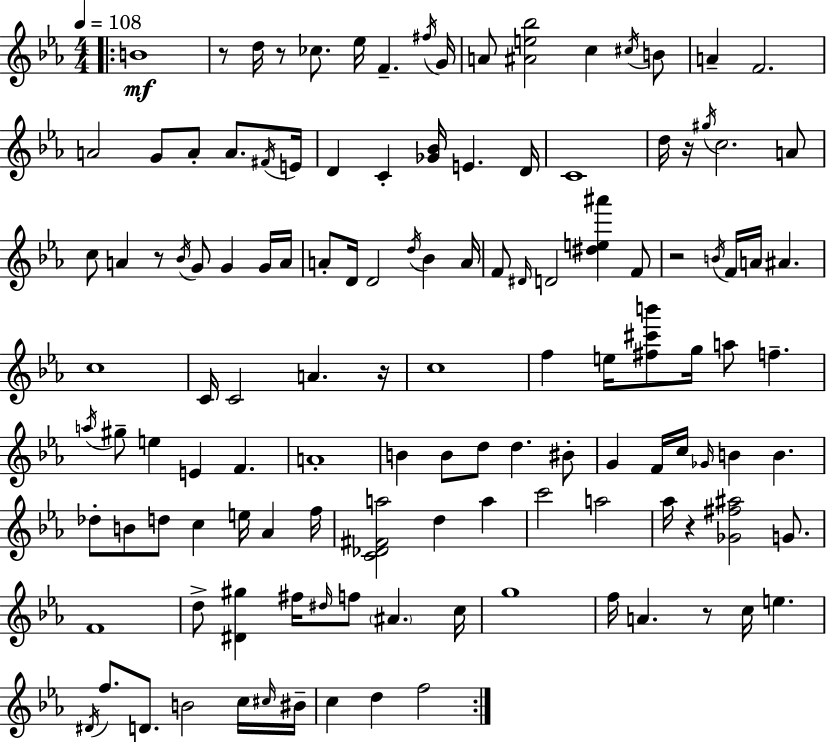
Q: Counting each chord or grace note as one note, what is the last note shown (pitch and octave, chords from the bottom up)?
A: F5